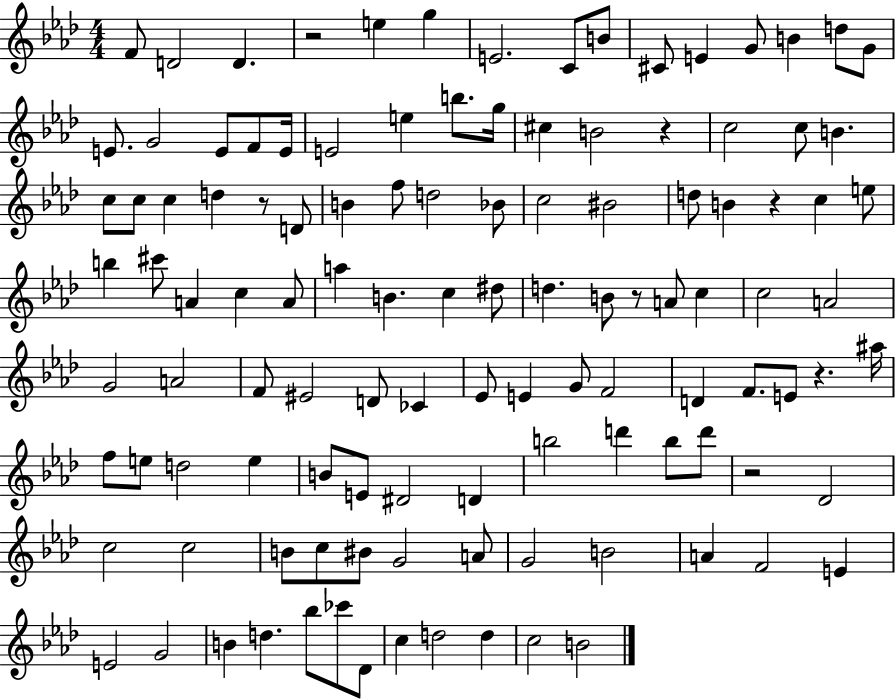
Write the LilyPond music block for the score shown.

{
  \clef treble
  \numericTimeSignature
  \time 4/4
  \key aes \major
  f'8 d'2 d'4. | r2 e''4 g''4 | e'2. c'8 b'8 | cis'8 e'4 g'8 b'4 d''8 g'8 | \break e'8. g'2 e'8 f'8 e'16 | e'2 e''4 b''8. g''16 | cis''4 b'2 r4 | c''2 c''8 b'4. | \break c''8 c''8 c''4 d''4 r8 d'8 | b'4 f''8 d''2 bes'8 | c''2 bis'2 | d''8 b'4 r4 c''4 e''8 | \break b''4 cis'''8 a'4 c''4 a'8 | a''4 b'4. c''4 dis''8 | d''4. b'8 r8 a'8 c''4 | c''2 a'2 | \break g'2 a'2 | f'8 eis'2 d'8 ces'4 | ees'8 e'4 g'8 f'2 | d'4 f'8. e'8 r4. ais''16 | \break f''8 e''8 d''2 e''4 | b'8 e'8 dis'2 d'4 | b''2 d'''4 b''8 d'''8 | r2 des'2 | \break c''2 c''2 | b'8 c''8 bis'8 g'2 a'8 | g'2 b'2 | a'4 f'2 e'4 | \break e'2 g'2 | b'4 d''4. bes''8 ces'''8 des'8 | c''4 d''2 d''4 | c''2 b'2 | \break \bar "|."
}